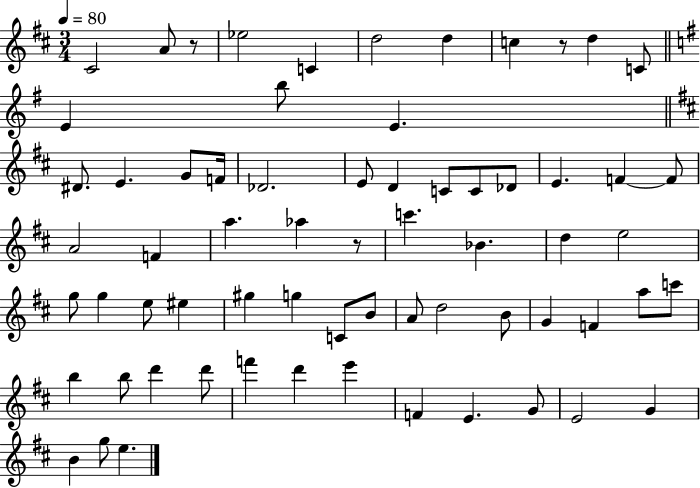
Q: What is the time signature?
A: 3/4